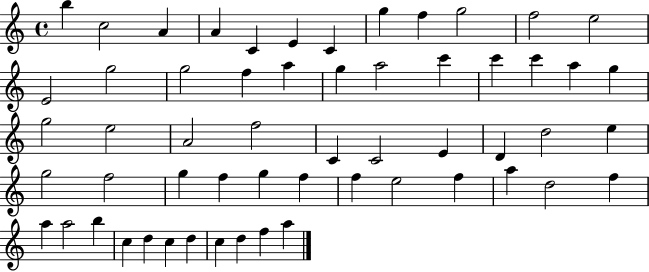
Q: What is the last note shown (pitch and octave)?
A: A5